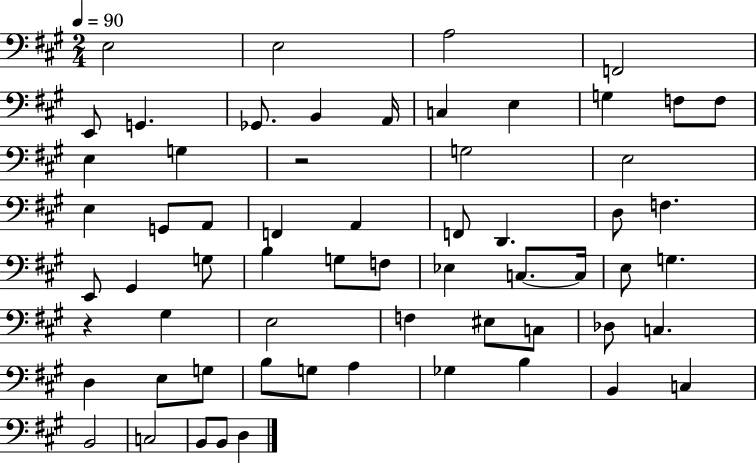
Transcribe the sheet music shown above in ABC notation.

X:1
T:
M:2/4
L:1/8
Q:1/4=90
K:A clef=bass
E,4 | E,4 | A,4 | =F,,4 |
E,, =G,,3 | _G,,3/2 B,,2 A,,/2 | =C,2 E,2 | =G,2 =F, =F, |
E,2 =G,2 | z4 | =G,4 | E,4 |
E,2 =G,, A,, | =F,,2 A,,2 | =F,, D,,3 | D, =F,3 |
E,, G,,2 =G, | B,2 =G, =F, | _E,2 =C,3/2- =C,/2 | E, =G,3 |
z2 G,2 | E,4 | =F,2 ^E, =C, | _D, =C,3 |
D,2 E, =G, | B, =G, A,2 | _G,2 B,2 | B,,2 =C,2 |
B,,4 | =C,4 | B,, B,, D,2 |]